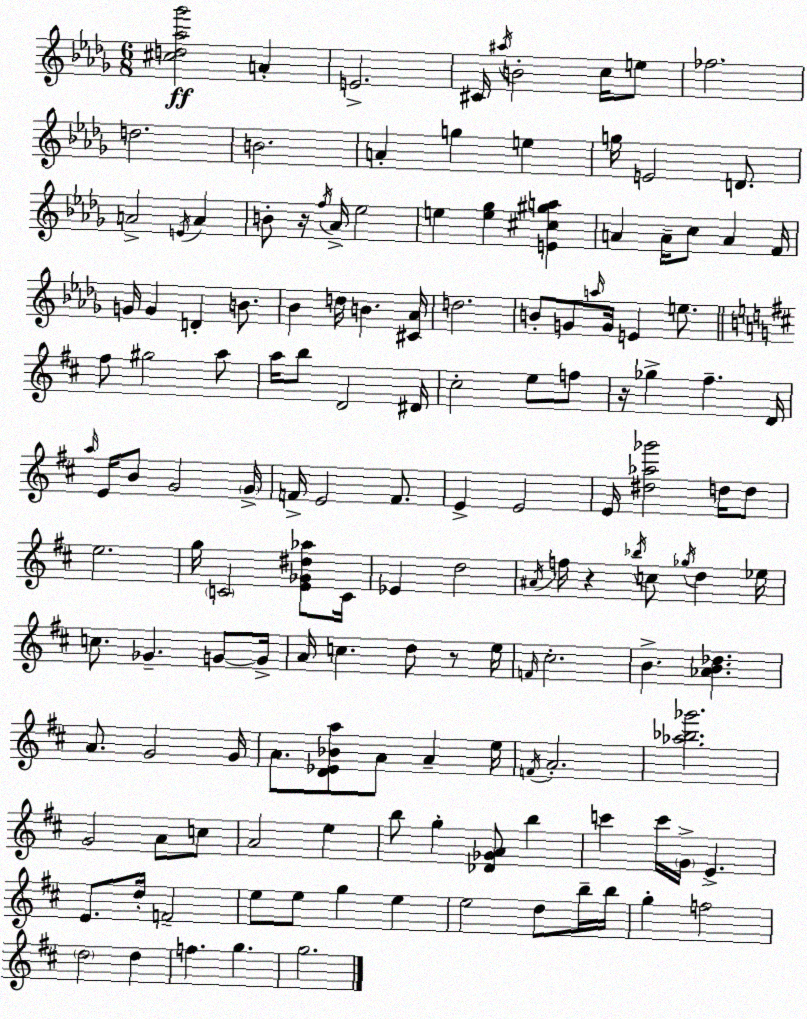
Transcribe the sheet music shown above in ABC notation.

X:1
T:
M:6/8
L:1/8
K:Bbm
!ff![^c=dag']4 .=A2 | !accent!=E6 | ^C/2 {/^a/2} .=B4 =c/2 =e | _f6 |
=d6 | =B6 | .=A2 =g2 =e2 | =g/2 =E4 =D3/2 |
!accent!=A4 {/=E/2} =A2 | .=B z/2 {/f/2} !accent!A/2 e4 | =e2 [=eg]2 [=E^c^g=a]2 | =A2 !tenuto!=A/2 c =A2 F/2 |
=G/2 =G2 .=D2 =B3/2 | B2 =d/2 =B3 [^CA]/2 | =d6 | .=B =G {=a/2} =G/2 =E2 =e3/2 ||
K:Bm
f ^g4 a | a/2 b D4 ^D/2 | .c4 e =f | z/2 !accent!_g2 !tenuto!f3 D/2 |
{a/2} E/2 B G4 !accent!G/2 | !accent!=F/2 E4 =F3/2 | !accent!E2 E4 | E/2 [^d_a_g']4 =d/2 =d |
e6 | g/2 =C4 [E_G^d_a] =C/2 | _E2 d4 | {/^A/2} =f/2 z2 {/_b/2} =c {/_g/2} d2 _e/2 |
=c3/2 !tenuto!_G3 =G- !accent!=G/2 | A/2 =c3 d z e/2 | {=F/2} .c6 | !accent!B3 [_AB_d]3 |
A3/2 G4 G/2 | A3/2 [D_E_Ba] A !tenuto!A2 =e/2 | {/=F/2} .A6 | [_a_b_g']6 |
G4 A =c | A4 e2 | b .g2 [_D_GA] b2 | =c'2 =c'/2 !accent!G/2 !accent!E3 |
E3/2 .d/2 !tenuto!=F4 | e e g2 e2 | e4 d !tenuto!b/2 b/2 | .g2 =f4 |
d4 d2 | =f3 g3 | g6 |]